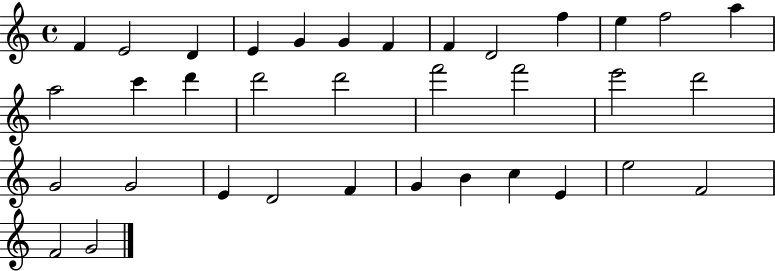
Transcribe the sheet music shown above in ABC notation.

X:1
T:
M:C
L:1/8
K:C
F2 E4 D2 | E2 G2 G2 F2 | F2 D4 f2 | e2 f4 a2 |
a4 c'2 d'2 | d'4 d'4 | f'4 f'4 | e'4 d'4 |
G4 G4 | E2 D4 F2 | G2 B2 c2 E2 | e4 F4 |
F4 G4 |]